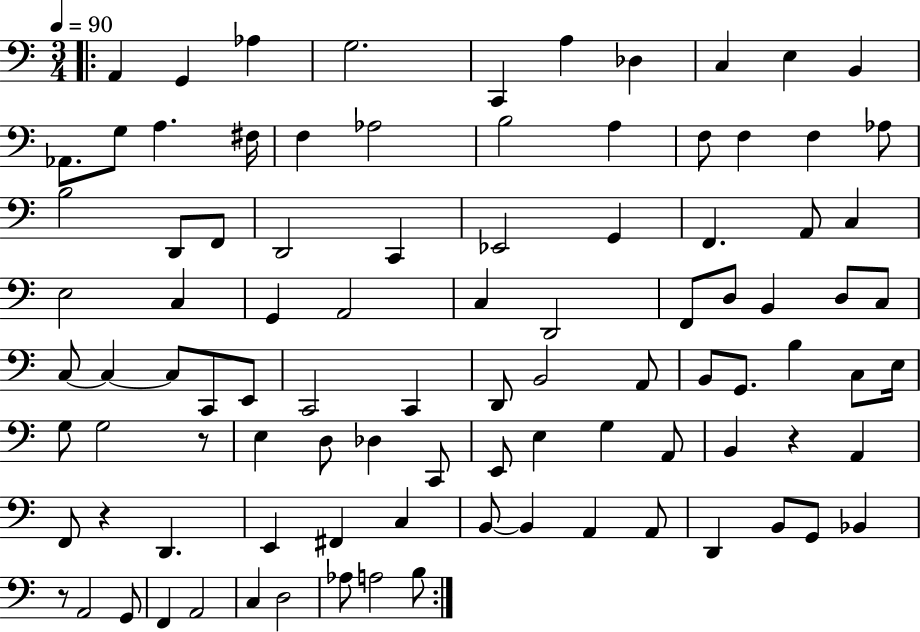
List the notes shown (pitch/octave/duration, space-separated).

A2/q G2/q Ab3/q G3/h. C2/q A3/q Db3/q C3/q E3/q B2/q Ab2/e. G3/e A3/q. F#3/s F3/q Ab3/h B3/h A3/q F3/e F3/q F3/q Ab3/e B3/h D2/e F2/e D2/h C2/q Eb2/h G2/q F2/q. A2/e C3/q E3/h C3/q G2/q A2/h C3/q D2/h F2/e D3/e B2/q D3/e C3/e C3/e C3/q C3/e C2/e E2/e C2/h C2/q D2/e B2/h A2/e B2/e G2/e. B3/q C3/e E3/s G3/e G3/h R/e E3/q D3/e Db3/q C2/e E2/e E3/q G3/q A2/e B2/q R/q A2/q F2/e R/q D2/q. E2/q F#2/q C3/q B2/e B2/q A2/q A2/e D2/q B2/e G2/e Bb2/q R/e A2/h G2/e F2/q A2/h C3/q D3/h Ab3/e A3/h B3/e